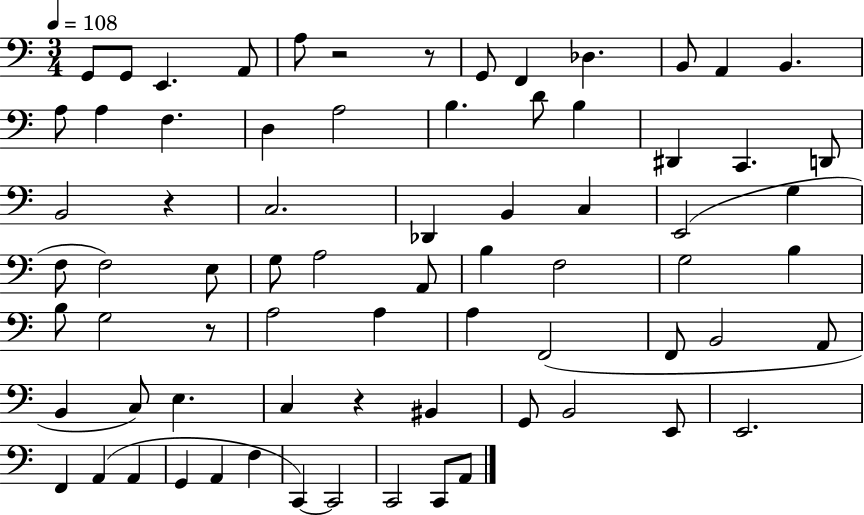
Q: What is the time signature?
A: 3/4